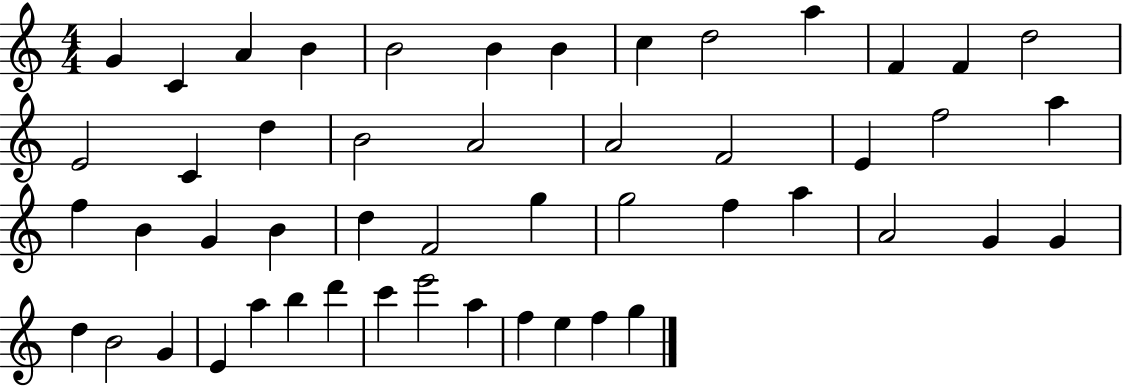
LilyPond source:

{
  \clef treble
  \numericTimeSignature
  \time 4/4
  \key c \major
  g'4 c'4 a'4 b'4 | b'2 b'4 b'4 | c''4 d''2 a''4 | f'4 f'4 d''2 | \break e'2 c'4 d''4 | b'2 a'2 | a'2 f'2 | e'4 f''2 a''4 | \break f''4 b'4 g'4 b'4 | d''4 f'2 g''4 | g''2 f''4 a''4 | a'2 g'4 g'4 | \break d''4 b'2 g'4 | e'4 a''4 b''4 d'''4 | c'''4 e'''2 a''4 | f''4 e''4 f''4 g''4 | \break \bar "|."
}